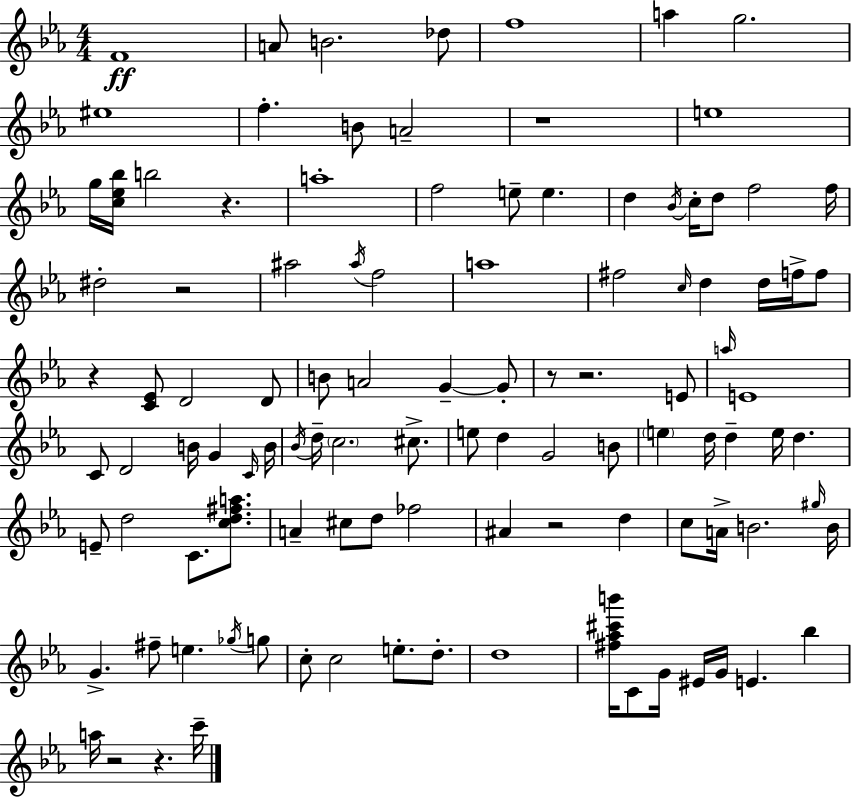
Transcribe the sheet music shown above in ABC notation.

X:1
T:
M:4/4
L:1/8
K:Cm
!ff!F8 | =A =B6 _d | f8 | =a2 g6 |
^e8 | .f3 =B !tenuto!=A4 | z8 | =e8 |
g/2 [ceb]/2 =b4 z3 | .=a8 | f4 !tenuto!=e =e3 | d2 {/B/2} .c/2 d f4 f/2 |
.^d4 z4 | ^a4 {/^a/2} f4 | =a8 | ^f4 {c/2} d2 d/2 !accent!=f/2 =f |
z2 [CE] D4 D | =B =A4 !tenuto!G2- .G | z z6 =E | {=a/2} =E8 |
C D4 =B/2 G2 {C/2} =B/2 | {/B/2} !tenuto!d/2 c6 !accent!^c3/2 | =e d2 G4 =B | =e2 d/2 !tenuto!d2 =e/2 d3 |
!tenuto!=E d4 C3/2 [cd^f=a]3/2 | !tenuto!=A2 ^c d _f4 | ^A2 z4 d2 | c !accent!=A/2 =B6 {^g/2} =B/2 |
!accent!G3 !tenuto!^f =e3 {/_g/2} =g | .c c4 .=e3/2 .d3/2 | d8 | [^fa^c'=b']/2 =C G/2 ^E/2 G/2 =E3 _b2 |
=a/2 z4 z3 !tenuto!c'/2 |]